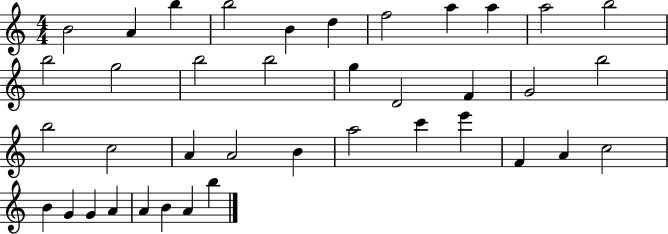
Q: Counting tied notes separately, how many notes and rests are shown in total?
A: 39